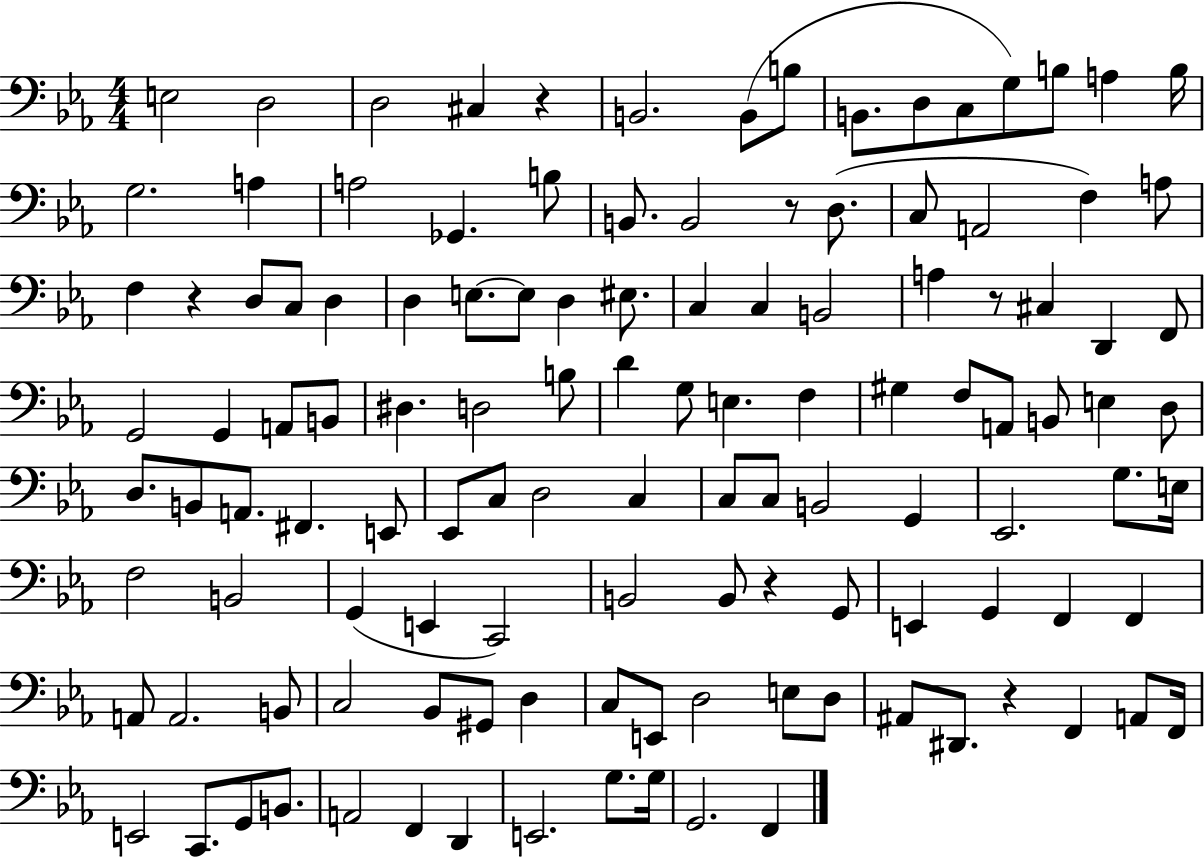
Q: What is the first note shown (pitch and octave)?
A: E3